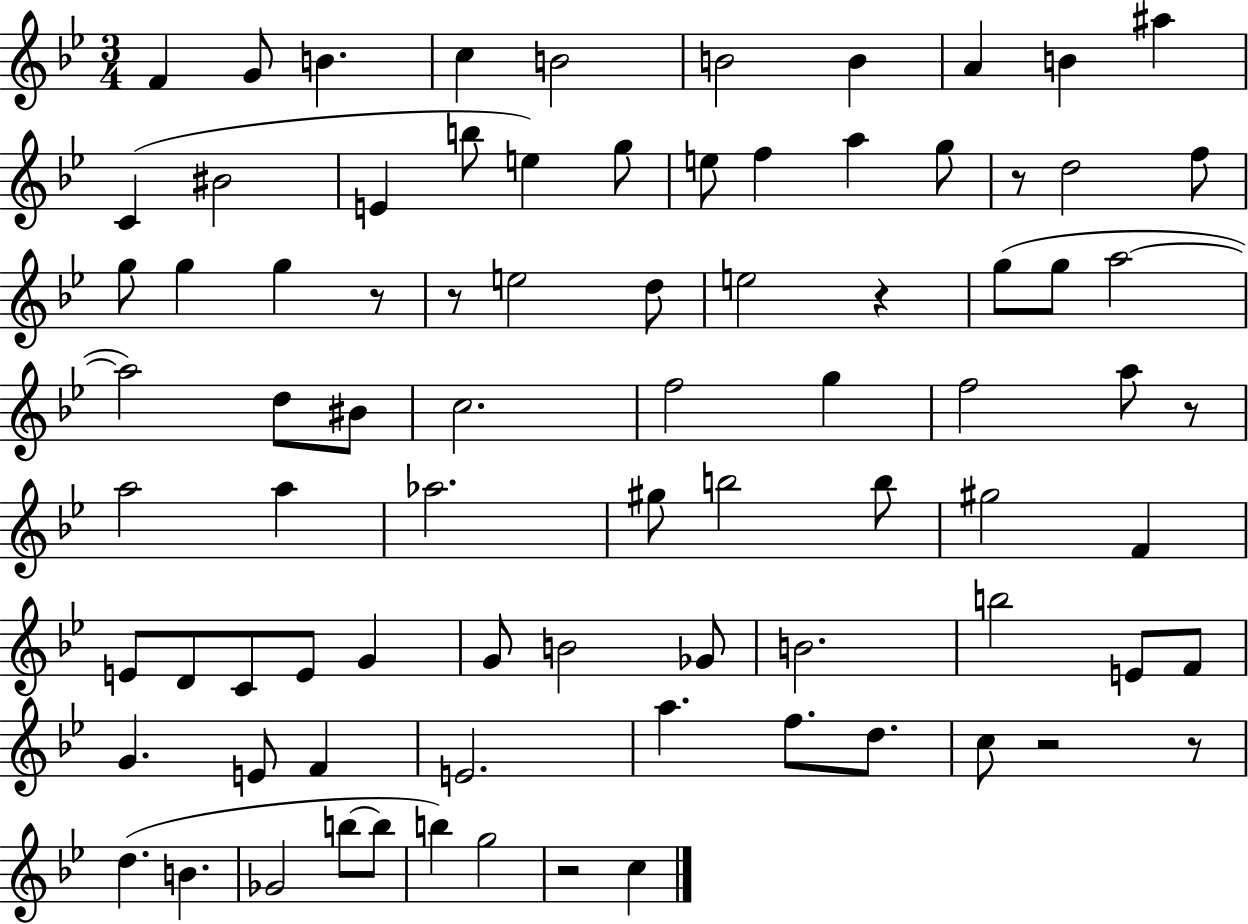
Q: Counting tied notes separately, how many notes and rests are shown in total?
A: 83